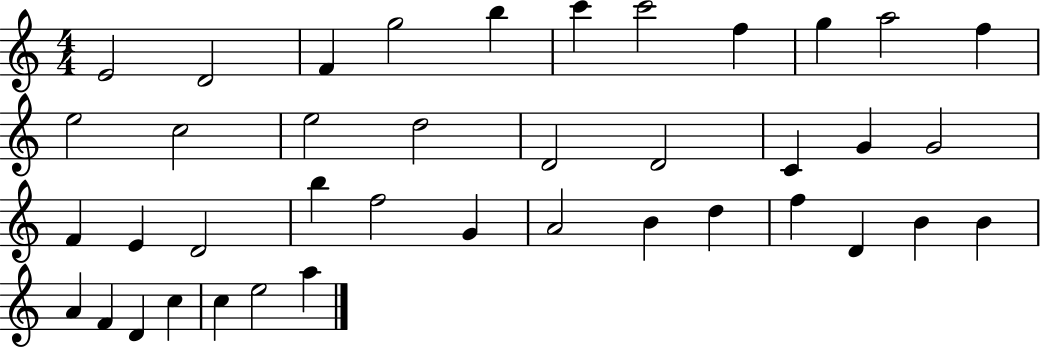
{
  \clef treble
  \numericTimeSignature
  \time 4/4
  \key c \major
  e'2 d'2 | f'4 g''2 b''4 | c'''4 c'''2 f''4 | g''4 a''2 f''4 | \break e''2 c''2 | e''2 d''2 | d'2 d'2 | c'4 g'4 g'2 | \break f'4 e'4 d'2 | b''4 f''2 g'4 | a'2 b'4 d''4 | f''4 d'4 b'4 b'4 | \break a'4 f'4 d'4 c''4 | c''4 e''2 a''4 | \bar "|."
}